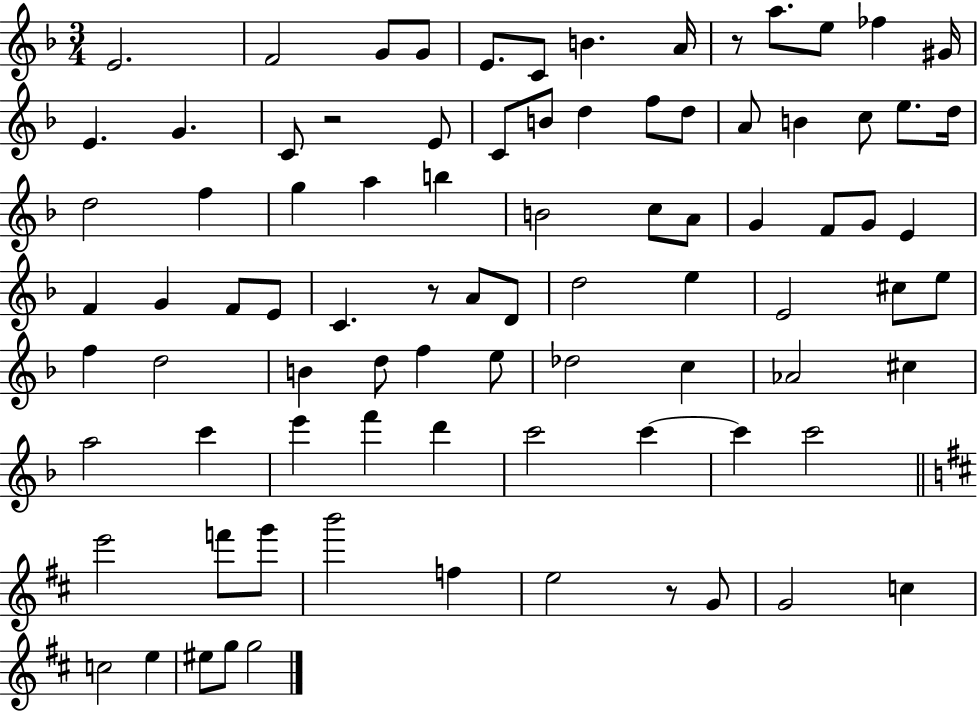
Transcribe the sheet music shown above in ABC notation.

X:1
T:
M:3/4
L:1/8
K:F
E6 | F4 G G | E3/2 C =B3 A/2 | z a3/2 e _f2 ^G/2 |
E3 G3 | C z4 E | C =B d2 f d | A =B2 c e3/2 d/2 |
d4 f2 | g2 a2 =b2 | =B4 c A | G2 F G E2 |
F2 G2 F E | C3 z A D | d4 e2 | E4 ^c e |
f2 d4 | =B2 d f2 e | _d4 c2 | _A4 ^c2 |
a4 c'2 | e'2 f'2 d'2 | c'4 c'2- | c'2 c'4 ||
K:D
e'4 =f' g' | b'4 =f2 | e4 z G | G4 =c2 |
=c4 e2 | ^e g g4 |]